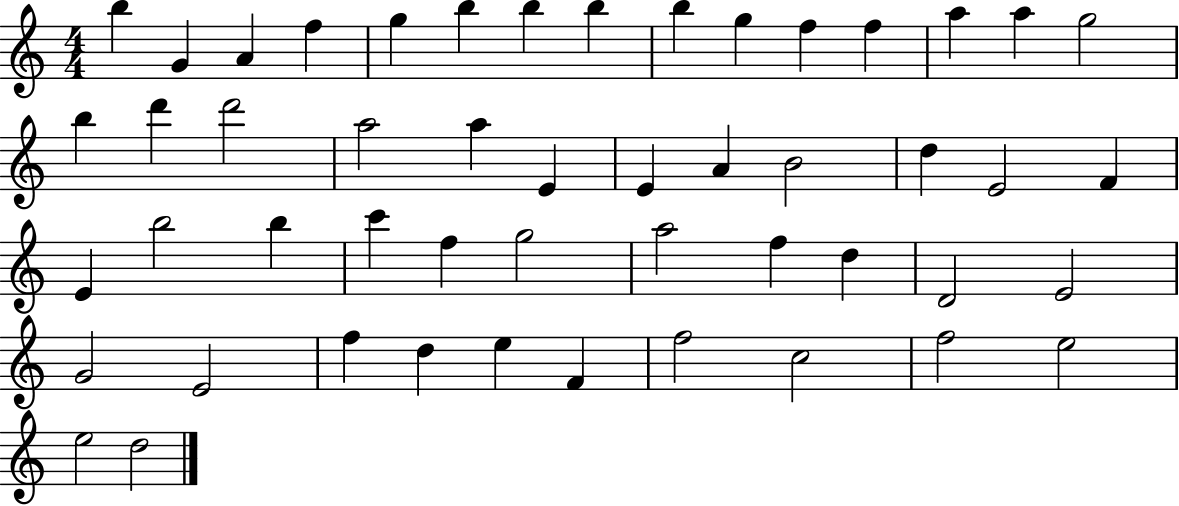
{
  \clef treble
  \numericTimeSignature
  \time 4/4
  \key c \major
  b''4 g'4 a'4 f''4 | g''4 b''4 b''4 b''4 | b''4 g''4 f''4 f''4 | a''4 a''4 g''2 | \break b''4 d'''4 d'''2 | a''2 a''4 e'4 | e'4 a'4 b'2 | d''4 e'2 f'4 | \break e'4 b''2 b''4 | c'''4 f''4 g''2 | a''2 f''4 d''4 | d'2 e'2 | \break g'2 e'2 | f''4 d''4 e''4 f'4 | f''2 c''2 | f''2 e''2 | \break e''2 d''2 | \bar "|."
}